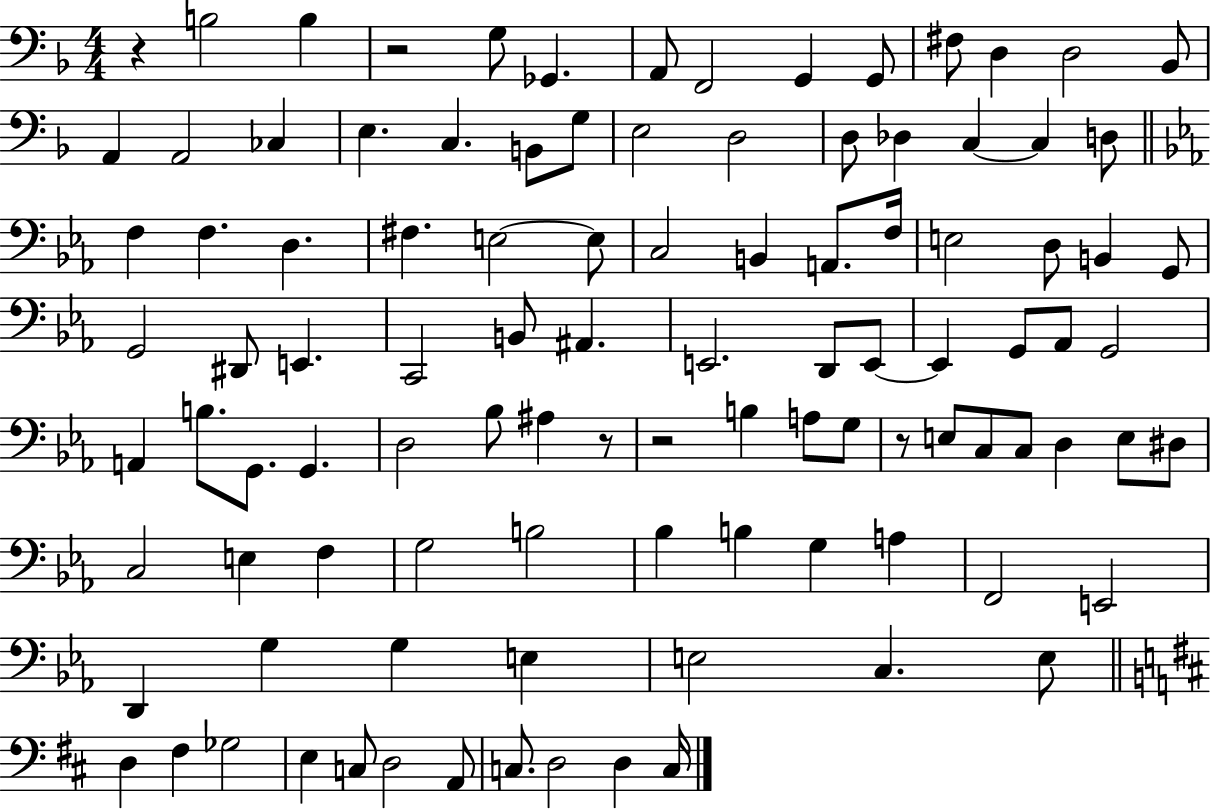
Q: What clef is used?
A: bass